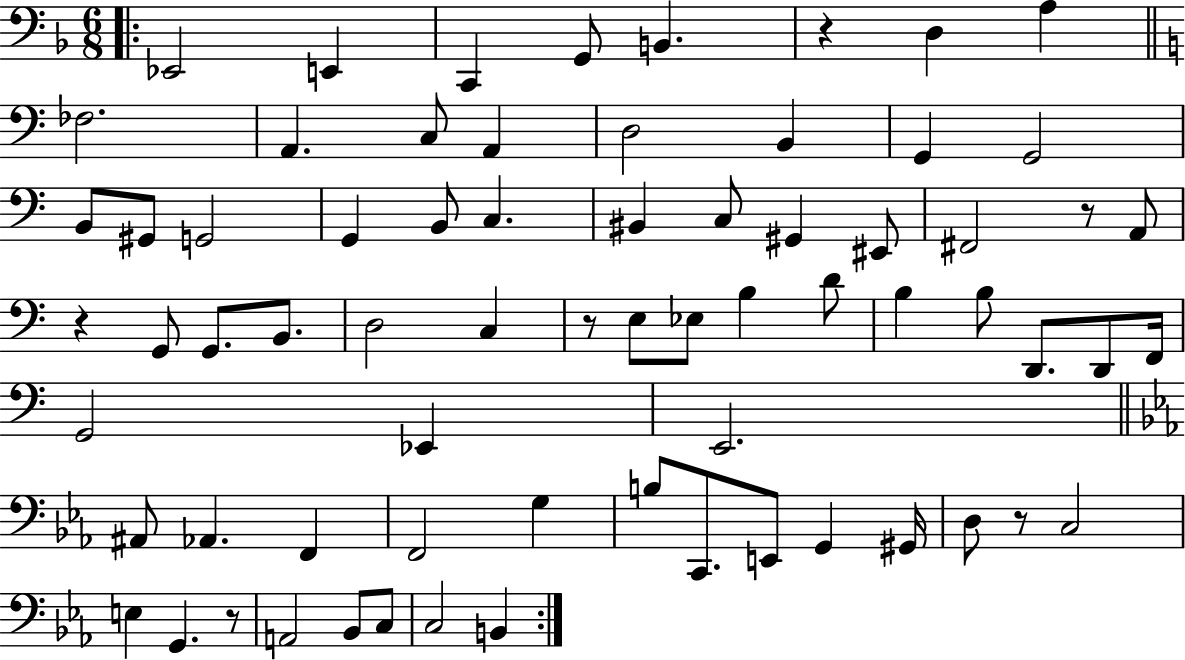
{
  \clef bass
  \numericTimeSignature
  \time 6/8
  \key f \major
  \repeat volta 2 { \bar ".|:" ees,2 e,4 | c,4 g,8 b,4. | r4 d4 a4 | \bar "||" \break \key a \minor fes2. | a,4. c8 a,4 | d2 b,4 | g,4 g,2 | \break b,8 gis,8 g,2 | g,4 b,8 c4. | bis,4 c8 gis,4 eis,8 | fis,2 r8 a,8 | \break r4 g,8 g,8. b,8. | d2 c4 | r8 e8 ees8 b4 d'8 | b4 b8 d,8. d,8 f,16 | \break g,2 ees,4 | e,2. | \bar "||" \break \key ees \major ais,8 aes,4. f,4 | f,2 g4 | b8 c,8. e,8 g,4 gis,16 | d8 r8 c2 | \break e4 g,4. r8 | a,2 bes,8 c8 | c2 b,4 | }
}